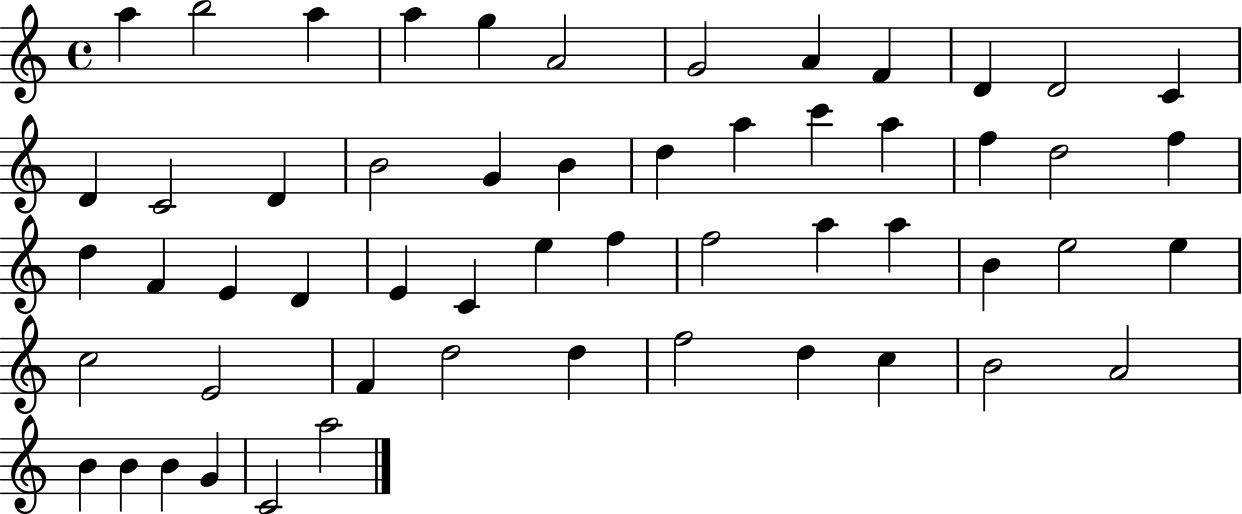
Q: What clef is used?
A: treble